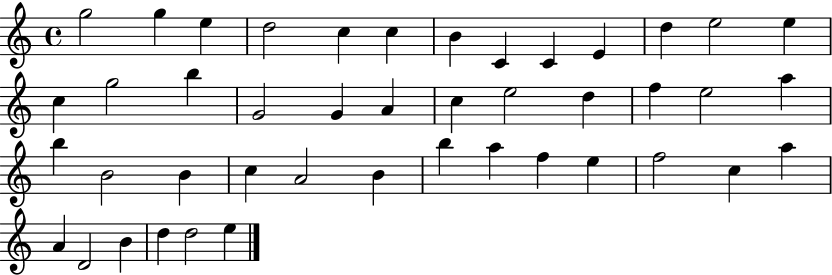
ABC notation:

X:1
T:
M:C
L:1/8
K:C
g4 g2 e2 | d4 c2 c2 | B2 C2 C2 E2 | d2 e4 e2 |
c2 g4 b2 | G4 G2 A2 | c2 e4 d2 | f2 e4 a2 |
b2 B4 B2 | c2 A4 B2 | b2 a2 f2 e2 | f4 c2 a2 |
A2 D4 B2 | d2 d4 e2 |]